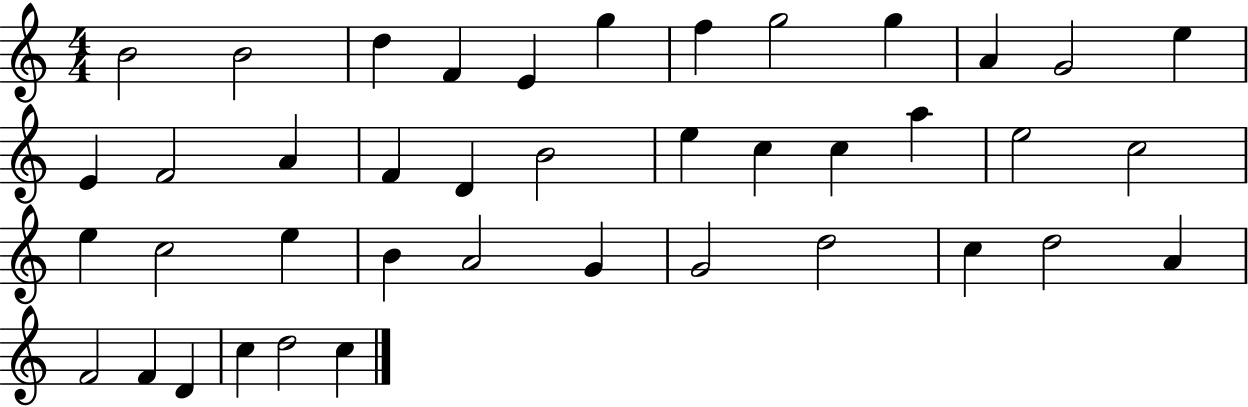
{
  \clef treble
  \numericTimeSignature
  \time 4/4
  \key c \major
  b'2 b'2 | d''4 f'4 e'4 g''4 | f''4 g''2 g''4 | a'4 g'2 e''4 | \break e'4 f'2 a'4 | f'4 d'4 b'2 | e''4 c''4 c''4 a''4 | e''2 c''2 | \break e''4 c''2 e''4 | b'4 a'2 g'4 | g'2 d''2 | c''4 d''2 a'4 | \break f'2 f'4 d'4 | c''4 d''2 c''4 | \bar "|."
}